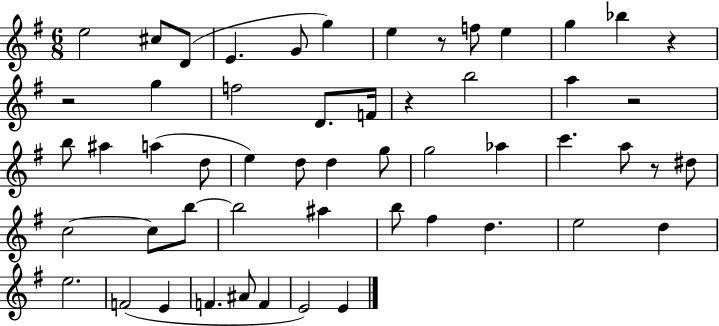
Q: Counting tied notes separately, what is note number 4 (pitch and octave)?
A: E4